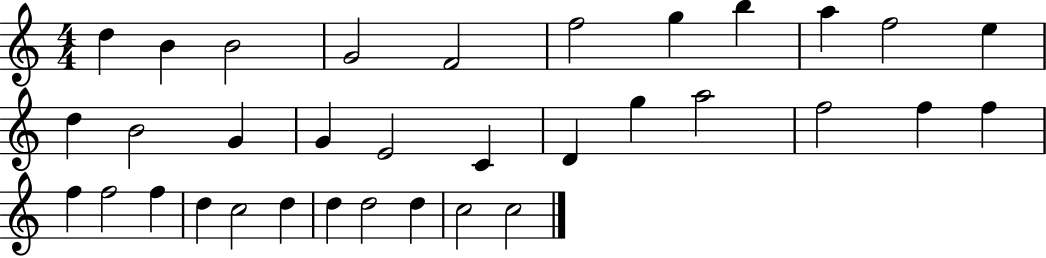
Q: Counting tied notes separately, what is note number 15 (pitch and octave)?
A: G4